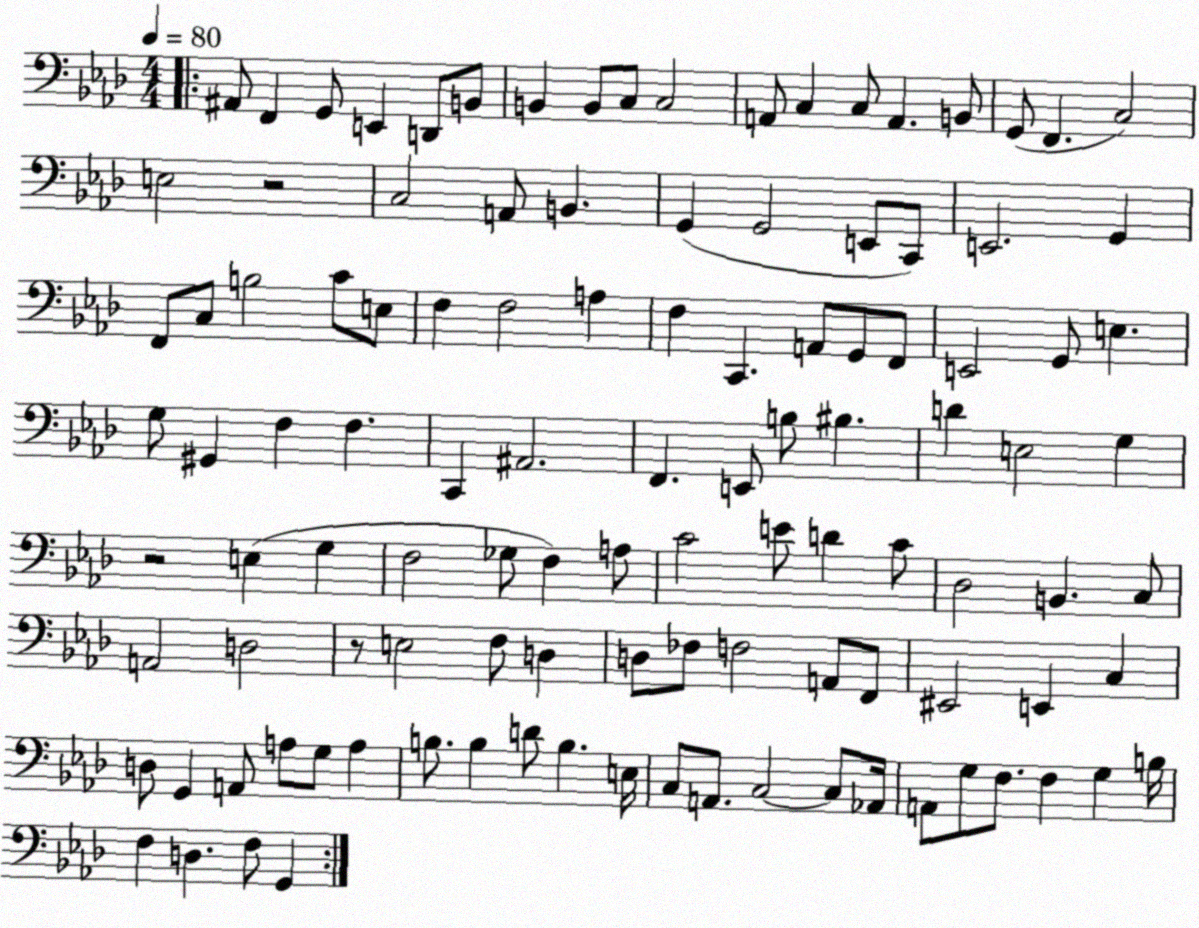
X:1
T:
M:4/4
L:1/8
Q:1/4=80
K:Ab clef=bass
|: ^A,, F,,2 G,, =E,,2 =D,, =B,, | =B,,2 =B,, C, C,4 | =A,, C,2 C, =A,,3 =B,, | (G,, F,,3 C,4) |
=E,4 z4 | C,4 =A,, =B,,3 | (G,,2 G,,4 =E,, C,,) | =E,,6 G,,2 |
F,, C, =B,4 C =E, | F,2 F,4 =A,2 | F,2 C,,3 =A,, G,, F,, | =E,,4 G,, =E,3 |
G, ^G,,2 F,2 F,3 | C,,2 ^A,,6 | F,,3 =E,, =B, ^B,3 | =D2 =E,4 G,2 |
z4 (=E,2 G,2 | F,4 _G, F,2) =A, | C4 =E =D2 C | D,4 =B,,3 C, |
=A,,4 =D,4 | z =E,4 F, =D,2 | =D, _F, =F,4 =A,, =F,, | ^E,,4 =E,,2 C,2 |
=D, G,,2 =A,, =A, G, =A,2 | =B,3/2 =B,2 =D =B,3 =E,/2 | C, =A,,3/2 C,4- C, _A,,/2 | =A,, G, F,3/2 F,2 G,2 =B,/2 |
F,2 =D,3 F, G,,2 :|